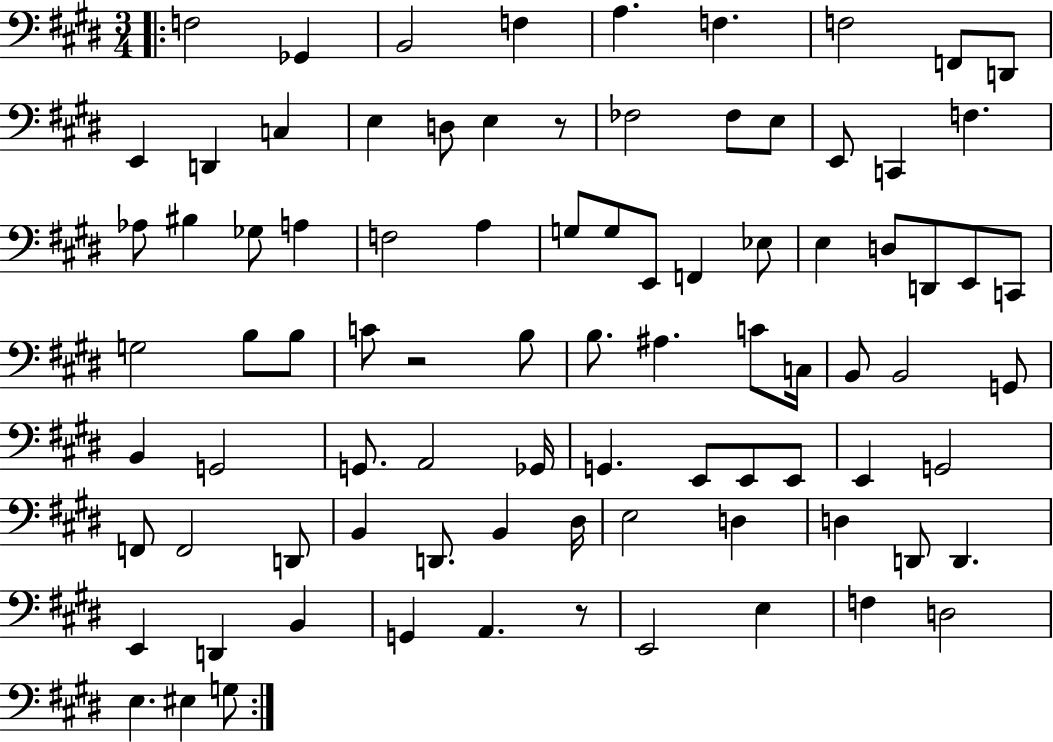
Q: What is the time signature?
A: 3/4